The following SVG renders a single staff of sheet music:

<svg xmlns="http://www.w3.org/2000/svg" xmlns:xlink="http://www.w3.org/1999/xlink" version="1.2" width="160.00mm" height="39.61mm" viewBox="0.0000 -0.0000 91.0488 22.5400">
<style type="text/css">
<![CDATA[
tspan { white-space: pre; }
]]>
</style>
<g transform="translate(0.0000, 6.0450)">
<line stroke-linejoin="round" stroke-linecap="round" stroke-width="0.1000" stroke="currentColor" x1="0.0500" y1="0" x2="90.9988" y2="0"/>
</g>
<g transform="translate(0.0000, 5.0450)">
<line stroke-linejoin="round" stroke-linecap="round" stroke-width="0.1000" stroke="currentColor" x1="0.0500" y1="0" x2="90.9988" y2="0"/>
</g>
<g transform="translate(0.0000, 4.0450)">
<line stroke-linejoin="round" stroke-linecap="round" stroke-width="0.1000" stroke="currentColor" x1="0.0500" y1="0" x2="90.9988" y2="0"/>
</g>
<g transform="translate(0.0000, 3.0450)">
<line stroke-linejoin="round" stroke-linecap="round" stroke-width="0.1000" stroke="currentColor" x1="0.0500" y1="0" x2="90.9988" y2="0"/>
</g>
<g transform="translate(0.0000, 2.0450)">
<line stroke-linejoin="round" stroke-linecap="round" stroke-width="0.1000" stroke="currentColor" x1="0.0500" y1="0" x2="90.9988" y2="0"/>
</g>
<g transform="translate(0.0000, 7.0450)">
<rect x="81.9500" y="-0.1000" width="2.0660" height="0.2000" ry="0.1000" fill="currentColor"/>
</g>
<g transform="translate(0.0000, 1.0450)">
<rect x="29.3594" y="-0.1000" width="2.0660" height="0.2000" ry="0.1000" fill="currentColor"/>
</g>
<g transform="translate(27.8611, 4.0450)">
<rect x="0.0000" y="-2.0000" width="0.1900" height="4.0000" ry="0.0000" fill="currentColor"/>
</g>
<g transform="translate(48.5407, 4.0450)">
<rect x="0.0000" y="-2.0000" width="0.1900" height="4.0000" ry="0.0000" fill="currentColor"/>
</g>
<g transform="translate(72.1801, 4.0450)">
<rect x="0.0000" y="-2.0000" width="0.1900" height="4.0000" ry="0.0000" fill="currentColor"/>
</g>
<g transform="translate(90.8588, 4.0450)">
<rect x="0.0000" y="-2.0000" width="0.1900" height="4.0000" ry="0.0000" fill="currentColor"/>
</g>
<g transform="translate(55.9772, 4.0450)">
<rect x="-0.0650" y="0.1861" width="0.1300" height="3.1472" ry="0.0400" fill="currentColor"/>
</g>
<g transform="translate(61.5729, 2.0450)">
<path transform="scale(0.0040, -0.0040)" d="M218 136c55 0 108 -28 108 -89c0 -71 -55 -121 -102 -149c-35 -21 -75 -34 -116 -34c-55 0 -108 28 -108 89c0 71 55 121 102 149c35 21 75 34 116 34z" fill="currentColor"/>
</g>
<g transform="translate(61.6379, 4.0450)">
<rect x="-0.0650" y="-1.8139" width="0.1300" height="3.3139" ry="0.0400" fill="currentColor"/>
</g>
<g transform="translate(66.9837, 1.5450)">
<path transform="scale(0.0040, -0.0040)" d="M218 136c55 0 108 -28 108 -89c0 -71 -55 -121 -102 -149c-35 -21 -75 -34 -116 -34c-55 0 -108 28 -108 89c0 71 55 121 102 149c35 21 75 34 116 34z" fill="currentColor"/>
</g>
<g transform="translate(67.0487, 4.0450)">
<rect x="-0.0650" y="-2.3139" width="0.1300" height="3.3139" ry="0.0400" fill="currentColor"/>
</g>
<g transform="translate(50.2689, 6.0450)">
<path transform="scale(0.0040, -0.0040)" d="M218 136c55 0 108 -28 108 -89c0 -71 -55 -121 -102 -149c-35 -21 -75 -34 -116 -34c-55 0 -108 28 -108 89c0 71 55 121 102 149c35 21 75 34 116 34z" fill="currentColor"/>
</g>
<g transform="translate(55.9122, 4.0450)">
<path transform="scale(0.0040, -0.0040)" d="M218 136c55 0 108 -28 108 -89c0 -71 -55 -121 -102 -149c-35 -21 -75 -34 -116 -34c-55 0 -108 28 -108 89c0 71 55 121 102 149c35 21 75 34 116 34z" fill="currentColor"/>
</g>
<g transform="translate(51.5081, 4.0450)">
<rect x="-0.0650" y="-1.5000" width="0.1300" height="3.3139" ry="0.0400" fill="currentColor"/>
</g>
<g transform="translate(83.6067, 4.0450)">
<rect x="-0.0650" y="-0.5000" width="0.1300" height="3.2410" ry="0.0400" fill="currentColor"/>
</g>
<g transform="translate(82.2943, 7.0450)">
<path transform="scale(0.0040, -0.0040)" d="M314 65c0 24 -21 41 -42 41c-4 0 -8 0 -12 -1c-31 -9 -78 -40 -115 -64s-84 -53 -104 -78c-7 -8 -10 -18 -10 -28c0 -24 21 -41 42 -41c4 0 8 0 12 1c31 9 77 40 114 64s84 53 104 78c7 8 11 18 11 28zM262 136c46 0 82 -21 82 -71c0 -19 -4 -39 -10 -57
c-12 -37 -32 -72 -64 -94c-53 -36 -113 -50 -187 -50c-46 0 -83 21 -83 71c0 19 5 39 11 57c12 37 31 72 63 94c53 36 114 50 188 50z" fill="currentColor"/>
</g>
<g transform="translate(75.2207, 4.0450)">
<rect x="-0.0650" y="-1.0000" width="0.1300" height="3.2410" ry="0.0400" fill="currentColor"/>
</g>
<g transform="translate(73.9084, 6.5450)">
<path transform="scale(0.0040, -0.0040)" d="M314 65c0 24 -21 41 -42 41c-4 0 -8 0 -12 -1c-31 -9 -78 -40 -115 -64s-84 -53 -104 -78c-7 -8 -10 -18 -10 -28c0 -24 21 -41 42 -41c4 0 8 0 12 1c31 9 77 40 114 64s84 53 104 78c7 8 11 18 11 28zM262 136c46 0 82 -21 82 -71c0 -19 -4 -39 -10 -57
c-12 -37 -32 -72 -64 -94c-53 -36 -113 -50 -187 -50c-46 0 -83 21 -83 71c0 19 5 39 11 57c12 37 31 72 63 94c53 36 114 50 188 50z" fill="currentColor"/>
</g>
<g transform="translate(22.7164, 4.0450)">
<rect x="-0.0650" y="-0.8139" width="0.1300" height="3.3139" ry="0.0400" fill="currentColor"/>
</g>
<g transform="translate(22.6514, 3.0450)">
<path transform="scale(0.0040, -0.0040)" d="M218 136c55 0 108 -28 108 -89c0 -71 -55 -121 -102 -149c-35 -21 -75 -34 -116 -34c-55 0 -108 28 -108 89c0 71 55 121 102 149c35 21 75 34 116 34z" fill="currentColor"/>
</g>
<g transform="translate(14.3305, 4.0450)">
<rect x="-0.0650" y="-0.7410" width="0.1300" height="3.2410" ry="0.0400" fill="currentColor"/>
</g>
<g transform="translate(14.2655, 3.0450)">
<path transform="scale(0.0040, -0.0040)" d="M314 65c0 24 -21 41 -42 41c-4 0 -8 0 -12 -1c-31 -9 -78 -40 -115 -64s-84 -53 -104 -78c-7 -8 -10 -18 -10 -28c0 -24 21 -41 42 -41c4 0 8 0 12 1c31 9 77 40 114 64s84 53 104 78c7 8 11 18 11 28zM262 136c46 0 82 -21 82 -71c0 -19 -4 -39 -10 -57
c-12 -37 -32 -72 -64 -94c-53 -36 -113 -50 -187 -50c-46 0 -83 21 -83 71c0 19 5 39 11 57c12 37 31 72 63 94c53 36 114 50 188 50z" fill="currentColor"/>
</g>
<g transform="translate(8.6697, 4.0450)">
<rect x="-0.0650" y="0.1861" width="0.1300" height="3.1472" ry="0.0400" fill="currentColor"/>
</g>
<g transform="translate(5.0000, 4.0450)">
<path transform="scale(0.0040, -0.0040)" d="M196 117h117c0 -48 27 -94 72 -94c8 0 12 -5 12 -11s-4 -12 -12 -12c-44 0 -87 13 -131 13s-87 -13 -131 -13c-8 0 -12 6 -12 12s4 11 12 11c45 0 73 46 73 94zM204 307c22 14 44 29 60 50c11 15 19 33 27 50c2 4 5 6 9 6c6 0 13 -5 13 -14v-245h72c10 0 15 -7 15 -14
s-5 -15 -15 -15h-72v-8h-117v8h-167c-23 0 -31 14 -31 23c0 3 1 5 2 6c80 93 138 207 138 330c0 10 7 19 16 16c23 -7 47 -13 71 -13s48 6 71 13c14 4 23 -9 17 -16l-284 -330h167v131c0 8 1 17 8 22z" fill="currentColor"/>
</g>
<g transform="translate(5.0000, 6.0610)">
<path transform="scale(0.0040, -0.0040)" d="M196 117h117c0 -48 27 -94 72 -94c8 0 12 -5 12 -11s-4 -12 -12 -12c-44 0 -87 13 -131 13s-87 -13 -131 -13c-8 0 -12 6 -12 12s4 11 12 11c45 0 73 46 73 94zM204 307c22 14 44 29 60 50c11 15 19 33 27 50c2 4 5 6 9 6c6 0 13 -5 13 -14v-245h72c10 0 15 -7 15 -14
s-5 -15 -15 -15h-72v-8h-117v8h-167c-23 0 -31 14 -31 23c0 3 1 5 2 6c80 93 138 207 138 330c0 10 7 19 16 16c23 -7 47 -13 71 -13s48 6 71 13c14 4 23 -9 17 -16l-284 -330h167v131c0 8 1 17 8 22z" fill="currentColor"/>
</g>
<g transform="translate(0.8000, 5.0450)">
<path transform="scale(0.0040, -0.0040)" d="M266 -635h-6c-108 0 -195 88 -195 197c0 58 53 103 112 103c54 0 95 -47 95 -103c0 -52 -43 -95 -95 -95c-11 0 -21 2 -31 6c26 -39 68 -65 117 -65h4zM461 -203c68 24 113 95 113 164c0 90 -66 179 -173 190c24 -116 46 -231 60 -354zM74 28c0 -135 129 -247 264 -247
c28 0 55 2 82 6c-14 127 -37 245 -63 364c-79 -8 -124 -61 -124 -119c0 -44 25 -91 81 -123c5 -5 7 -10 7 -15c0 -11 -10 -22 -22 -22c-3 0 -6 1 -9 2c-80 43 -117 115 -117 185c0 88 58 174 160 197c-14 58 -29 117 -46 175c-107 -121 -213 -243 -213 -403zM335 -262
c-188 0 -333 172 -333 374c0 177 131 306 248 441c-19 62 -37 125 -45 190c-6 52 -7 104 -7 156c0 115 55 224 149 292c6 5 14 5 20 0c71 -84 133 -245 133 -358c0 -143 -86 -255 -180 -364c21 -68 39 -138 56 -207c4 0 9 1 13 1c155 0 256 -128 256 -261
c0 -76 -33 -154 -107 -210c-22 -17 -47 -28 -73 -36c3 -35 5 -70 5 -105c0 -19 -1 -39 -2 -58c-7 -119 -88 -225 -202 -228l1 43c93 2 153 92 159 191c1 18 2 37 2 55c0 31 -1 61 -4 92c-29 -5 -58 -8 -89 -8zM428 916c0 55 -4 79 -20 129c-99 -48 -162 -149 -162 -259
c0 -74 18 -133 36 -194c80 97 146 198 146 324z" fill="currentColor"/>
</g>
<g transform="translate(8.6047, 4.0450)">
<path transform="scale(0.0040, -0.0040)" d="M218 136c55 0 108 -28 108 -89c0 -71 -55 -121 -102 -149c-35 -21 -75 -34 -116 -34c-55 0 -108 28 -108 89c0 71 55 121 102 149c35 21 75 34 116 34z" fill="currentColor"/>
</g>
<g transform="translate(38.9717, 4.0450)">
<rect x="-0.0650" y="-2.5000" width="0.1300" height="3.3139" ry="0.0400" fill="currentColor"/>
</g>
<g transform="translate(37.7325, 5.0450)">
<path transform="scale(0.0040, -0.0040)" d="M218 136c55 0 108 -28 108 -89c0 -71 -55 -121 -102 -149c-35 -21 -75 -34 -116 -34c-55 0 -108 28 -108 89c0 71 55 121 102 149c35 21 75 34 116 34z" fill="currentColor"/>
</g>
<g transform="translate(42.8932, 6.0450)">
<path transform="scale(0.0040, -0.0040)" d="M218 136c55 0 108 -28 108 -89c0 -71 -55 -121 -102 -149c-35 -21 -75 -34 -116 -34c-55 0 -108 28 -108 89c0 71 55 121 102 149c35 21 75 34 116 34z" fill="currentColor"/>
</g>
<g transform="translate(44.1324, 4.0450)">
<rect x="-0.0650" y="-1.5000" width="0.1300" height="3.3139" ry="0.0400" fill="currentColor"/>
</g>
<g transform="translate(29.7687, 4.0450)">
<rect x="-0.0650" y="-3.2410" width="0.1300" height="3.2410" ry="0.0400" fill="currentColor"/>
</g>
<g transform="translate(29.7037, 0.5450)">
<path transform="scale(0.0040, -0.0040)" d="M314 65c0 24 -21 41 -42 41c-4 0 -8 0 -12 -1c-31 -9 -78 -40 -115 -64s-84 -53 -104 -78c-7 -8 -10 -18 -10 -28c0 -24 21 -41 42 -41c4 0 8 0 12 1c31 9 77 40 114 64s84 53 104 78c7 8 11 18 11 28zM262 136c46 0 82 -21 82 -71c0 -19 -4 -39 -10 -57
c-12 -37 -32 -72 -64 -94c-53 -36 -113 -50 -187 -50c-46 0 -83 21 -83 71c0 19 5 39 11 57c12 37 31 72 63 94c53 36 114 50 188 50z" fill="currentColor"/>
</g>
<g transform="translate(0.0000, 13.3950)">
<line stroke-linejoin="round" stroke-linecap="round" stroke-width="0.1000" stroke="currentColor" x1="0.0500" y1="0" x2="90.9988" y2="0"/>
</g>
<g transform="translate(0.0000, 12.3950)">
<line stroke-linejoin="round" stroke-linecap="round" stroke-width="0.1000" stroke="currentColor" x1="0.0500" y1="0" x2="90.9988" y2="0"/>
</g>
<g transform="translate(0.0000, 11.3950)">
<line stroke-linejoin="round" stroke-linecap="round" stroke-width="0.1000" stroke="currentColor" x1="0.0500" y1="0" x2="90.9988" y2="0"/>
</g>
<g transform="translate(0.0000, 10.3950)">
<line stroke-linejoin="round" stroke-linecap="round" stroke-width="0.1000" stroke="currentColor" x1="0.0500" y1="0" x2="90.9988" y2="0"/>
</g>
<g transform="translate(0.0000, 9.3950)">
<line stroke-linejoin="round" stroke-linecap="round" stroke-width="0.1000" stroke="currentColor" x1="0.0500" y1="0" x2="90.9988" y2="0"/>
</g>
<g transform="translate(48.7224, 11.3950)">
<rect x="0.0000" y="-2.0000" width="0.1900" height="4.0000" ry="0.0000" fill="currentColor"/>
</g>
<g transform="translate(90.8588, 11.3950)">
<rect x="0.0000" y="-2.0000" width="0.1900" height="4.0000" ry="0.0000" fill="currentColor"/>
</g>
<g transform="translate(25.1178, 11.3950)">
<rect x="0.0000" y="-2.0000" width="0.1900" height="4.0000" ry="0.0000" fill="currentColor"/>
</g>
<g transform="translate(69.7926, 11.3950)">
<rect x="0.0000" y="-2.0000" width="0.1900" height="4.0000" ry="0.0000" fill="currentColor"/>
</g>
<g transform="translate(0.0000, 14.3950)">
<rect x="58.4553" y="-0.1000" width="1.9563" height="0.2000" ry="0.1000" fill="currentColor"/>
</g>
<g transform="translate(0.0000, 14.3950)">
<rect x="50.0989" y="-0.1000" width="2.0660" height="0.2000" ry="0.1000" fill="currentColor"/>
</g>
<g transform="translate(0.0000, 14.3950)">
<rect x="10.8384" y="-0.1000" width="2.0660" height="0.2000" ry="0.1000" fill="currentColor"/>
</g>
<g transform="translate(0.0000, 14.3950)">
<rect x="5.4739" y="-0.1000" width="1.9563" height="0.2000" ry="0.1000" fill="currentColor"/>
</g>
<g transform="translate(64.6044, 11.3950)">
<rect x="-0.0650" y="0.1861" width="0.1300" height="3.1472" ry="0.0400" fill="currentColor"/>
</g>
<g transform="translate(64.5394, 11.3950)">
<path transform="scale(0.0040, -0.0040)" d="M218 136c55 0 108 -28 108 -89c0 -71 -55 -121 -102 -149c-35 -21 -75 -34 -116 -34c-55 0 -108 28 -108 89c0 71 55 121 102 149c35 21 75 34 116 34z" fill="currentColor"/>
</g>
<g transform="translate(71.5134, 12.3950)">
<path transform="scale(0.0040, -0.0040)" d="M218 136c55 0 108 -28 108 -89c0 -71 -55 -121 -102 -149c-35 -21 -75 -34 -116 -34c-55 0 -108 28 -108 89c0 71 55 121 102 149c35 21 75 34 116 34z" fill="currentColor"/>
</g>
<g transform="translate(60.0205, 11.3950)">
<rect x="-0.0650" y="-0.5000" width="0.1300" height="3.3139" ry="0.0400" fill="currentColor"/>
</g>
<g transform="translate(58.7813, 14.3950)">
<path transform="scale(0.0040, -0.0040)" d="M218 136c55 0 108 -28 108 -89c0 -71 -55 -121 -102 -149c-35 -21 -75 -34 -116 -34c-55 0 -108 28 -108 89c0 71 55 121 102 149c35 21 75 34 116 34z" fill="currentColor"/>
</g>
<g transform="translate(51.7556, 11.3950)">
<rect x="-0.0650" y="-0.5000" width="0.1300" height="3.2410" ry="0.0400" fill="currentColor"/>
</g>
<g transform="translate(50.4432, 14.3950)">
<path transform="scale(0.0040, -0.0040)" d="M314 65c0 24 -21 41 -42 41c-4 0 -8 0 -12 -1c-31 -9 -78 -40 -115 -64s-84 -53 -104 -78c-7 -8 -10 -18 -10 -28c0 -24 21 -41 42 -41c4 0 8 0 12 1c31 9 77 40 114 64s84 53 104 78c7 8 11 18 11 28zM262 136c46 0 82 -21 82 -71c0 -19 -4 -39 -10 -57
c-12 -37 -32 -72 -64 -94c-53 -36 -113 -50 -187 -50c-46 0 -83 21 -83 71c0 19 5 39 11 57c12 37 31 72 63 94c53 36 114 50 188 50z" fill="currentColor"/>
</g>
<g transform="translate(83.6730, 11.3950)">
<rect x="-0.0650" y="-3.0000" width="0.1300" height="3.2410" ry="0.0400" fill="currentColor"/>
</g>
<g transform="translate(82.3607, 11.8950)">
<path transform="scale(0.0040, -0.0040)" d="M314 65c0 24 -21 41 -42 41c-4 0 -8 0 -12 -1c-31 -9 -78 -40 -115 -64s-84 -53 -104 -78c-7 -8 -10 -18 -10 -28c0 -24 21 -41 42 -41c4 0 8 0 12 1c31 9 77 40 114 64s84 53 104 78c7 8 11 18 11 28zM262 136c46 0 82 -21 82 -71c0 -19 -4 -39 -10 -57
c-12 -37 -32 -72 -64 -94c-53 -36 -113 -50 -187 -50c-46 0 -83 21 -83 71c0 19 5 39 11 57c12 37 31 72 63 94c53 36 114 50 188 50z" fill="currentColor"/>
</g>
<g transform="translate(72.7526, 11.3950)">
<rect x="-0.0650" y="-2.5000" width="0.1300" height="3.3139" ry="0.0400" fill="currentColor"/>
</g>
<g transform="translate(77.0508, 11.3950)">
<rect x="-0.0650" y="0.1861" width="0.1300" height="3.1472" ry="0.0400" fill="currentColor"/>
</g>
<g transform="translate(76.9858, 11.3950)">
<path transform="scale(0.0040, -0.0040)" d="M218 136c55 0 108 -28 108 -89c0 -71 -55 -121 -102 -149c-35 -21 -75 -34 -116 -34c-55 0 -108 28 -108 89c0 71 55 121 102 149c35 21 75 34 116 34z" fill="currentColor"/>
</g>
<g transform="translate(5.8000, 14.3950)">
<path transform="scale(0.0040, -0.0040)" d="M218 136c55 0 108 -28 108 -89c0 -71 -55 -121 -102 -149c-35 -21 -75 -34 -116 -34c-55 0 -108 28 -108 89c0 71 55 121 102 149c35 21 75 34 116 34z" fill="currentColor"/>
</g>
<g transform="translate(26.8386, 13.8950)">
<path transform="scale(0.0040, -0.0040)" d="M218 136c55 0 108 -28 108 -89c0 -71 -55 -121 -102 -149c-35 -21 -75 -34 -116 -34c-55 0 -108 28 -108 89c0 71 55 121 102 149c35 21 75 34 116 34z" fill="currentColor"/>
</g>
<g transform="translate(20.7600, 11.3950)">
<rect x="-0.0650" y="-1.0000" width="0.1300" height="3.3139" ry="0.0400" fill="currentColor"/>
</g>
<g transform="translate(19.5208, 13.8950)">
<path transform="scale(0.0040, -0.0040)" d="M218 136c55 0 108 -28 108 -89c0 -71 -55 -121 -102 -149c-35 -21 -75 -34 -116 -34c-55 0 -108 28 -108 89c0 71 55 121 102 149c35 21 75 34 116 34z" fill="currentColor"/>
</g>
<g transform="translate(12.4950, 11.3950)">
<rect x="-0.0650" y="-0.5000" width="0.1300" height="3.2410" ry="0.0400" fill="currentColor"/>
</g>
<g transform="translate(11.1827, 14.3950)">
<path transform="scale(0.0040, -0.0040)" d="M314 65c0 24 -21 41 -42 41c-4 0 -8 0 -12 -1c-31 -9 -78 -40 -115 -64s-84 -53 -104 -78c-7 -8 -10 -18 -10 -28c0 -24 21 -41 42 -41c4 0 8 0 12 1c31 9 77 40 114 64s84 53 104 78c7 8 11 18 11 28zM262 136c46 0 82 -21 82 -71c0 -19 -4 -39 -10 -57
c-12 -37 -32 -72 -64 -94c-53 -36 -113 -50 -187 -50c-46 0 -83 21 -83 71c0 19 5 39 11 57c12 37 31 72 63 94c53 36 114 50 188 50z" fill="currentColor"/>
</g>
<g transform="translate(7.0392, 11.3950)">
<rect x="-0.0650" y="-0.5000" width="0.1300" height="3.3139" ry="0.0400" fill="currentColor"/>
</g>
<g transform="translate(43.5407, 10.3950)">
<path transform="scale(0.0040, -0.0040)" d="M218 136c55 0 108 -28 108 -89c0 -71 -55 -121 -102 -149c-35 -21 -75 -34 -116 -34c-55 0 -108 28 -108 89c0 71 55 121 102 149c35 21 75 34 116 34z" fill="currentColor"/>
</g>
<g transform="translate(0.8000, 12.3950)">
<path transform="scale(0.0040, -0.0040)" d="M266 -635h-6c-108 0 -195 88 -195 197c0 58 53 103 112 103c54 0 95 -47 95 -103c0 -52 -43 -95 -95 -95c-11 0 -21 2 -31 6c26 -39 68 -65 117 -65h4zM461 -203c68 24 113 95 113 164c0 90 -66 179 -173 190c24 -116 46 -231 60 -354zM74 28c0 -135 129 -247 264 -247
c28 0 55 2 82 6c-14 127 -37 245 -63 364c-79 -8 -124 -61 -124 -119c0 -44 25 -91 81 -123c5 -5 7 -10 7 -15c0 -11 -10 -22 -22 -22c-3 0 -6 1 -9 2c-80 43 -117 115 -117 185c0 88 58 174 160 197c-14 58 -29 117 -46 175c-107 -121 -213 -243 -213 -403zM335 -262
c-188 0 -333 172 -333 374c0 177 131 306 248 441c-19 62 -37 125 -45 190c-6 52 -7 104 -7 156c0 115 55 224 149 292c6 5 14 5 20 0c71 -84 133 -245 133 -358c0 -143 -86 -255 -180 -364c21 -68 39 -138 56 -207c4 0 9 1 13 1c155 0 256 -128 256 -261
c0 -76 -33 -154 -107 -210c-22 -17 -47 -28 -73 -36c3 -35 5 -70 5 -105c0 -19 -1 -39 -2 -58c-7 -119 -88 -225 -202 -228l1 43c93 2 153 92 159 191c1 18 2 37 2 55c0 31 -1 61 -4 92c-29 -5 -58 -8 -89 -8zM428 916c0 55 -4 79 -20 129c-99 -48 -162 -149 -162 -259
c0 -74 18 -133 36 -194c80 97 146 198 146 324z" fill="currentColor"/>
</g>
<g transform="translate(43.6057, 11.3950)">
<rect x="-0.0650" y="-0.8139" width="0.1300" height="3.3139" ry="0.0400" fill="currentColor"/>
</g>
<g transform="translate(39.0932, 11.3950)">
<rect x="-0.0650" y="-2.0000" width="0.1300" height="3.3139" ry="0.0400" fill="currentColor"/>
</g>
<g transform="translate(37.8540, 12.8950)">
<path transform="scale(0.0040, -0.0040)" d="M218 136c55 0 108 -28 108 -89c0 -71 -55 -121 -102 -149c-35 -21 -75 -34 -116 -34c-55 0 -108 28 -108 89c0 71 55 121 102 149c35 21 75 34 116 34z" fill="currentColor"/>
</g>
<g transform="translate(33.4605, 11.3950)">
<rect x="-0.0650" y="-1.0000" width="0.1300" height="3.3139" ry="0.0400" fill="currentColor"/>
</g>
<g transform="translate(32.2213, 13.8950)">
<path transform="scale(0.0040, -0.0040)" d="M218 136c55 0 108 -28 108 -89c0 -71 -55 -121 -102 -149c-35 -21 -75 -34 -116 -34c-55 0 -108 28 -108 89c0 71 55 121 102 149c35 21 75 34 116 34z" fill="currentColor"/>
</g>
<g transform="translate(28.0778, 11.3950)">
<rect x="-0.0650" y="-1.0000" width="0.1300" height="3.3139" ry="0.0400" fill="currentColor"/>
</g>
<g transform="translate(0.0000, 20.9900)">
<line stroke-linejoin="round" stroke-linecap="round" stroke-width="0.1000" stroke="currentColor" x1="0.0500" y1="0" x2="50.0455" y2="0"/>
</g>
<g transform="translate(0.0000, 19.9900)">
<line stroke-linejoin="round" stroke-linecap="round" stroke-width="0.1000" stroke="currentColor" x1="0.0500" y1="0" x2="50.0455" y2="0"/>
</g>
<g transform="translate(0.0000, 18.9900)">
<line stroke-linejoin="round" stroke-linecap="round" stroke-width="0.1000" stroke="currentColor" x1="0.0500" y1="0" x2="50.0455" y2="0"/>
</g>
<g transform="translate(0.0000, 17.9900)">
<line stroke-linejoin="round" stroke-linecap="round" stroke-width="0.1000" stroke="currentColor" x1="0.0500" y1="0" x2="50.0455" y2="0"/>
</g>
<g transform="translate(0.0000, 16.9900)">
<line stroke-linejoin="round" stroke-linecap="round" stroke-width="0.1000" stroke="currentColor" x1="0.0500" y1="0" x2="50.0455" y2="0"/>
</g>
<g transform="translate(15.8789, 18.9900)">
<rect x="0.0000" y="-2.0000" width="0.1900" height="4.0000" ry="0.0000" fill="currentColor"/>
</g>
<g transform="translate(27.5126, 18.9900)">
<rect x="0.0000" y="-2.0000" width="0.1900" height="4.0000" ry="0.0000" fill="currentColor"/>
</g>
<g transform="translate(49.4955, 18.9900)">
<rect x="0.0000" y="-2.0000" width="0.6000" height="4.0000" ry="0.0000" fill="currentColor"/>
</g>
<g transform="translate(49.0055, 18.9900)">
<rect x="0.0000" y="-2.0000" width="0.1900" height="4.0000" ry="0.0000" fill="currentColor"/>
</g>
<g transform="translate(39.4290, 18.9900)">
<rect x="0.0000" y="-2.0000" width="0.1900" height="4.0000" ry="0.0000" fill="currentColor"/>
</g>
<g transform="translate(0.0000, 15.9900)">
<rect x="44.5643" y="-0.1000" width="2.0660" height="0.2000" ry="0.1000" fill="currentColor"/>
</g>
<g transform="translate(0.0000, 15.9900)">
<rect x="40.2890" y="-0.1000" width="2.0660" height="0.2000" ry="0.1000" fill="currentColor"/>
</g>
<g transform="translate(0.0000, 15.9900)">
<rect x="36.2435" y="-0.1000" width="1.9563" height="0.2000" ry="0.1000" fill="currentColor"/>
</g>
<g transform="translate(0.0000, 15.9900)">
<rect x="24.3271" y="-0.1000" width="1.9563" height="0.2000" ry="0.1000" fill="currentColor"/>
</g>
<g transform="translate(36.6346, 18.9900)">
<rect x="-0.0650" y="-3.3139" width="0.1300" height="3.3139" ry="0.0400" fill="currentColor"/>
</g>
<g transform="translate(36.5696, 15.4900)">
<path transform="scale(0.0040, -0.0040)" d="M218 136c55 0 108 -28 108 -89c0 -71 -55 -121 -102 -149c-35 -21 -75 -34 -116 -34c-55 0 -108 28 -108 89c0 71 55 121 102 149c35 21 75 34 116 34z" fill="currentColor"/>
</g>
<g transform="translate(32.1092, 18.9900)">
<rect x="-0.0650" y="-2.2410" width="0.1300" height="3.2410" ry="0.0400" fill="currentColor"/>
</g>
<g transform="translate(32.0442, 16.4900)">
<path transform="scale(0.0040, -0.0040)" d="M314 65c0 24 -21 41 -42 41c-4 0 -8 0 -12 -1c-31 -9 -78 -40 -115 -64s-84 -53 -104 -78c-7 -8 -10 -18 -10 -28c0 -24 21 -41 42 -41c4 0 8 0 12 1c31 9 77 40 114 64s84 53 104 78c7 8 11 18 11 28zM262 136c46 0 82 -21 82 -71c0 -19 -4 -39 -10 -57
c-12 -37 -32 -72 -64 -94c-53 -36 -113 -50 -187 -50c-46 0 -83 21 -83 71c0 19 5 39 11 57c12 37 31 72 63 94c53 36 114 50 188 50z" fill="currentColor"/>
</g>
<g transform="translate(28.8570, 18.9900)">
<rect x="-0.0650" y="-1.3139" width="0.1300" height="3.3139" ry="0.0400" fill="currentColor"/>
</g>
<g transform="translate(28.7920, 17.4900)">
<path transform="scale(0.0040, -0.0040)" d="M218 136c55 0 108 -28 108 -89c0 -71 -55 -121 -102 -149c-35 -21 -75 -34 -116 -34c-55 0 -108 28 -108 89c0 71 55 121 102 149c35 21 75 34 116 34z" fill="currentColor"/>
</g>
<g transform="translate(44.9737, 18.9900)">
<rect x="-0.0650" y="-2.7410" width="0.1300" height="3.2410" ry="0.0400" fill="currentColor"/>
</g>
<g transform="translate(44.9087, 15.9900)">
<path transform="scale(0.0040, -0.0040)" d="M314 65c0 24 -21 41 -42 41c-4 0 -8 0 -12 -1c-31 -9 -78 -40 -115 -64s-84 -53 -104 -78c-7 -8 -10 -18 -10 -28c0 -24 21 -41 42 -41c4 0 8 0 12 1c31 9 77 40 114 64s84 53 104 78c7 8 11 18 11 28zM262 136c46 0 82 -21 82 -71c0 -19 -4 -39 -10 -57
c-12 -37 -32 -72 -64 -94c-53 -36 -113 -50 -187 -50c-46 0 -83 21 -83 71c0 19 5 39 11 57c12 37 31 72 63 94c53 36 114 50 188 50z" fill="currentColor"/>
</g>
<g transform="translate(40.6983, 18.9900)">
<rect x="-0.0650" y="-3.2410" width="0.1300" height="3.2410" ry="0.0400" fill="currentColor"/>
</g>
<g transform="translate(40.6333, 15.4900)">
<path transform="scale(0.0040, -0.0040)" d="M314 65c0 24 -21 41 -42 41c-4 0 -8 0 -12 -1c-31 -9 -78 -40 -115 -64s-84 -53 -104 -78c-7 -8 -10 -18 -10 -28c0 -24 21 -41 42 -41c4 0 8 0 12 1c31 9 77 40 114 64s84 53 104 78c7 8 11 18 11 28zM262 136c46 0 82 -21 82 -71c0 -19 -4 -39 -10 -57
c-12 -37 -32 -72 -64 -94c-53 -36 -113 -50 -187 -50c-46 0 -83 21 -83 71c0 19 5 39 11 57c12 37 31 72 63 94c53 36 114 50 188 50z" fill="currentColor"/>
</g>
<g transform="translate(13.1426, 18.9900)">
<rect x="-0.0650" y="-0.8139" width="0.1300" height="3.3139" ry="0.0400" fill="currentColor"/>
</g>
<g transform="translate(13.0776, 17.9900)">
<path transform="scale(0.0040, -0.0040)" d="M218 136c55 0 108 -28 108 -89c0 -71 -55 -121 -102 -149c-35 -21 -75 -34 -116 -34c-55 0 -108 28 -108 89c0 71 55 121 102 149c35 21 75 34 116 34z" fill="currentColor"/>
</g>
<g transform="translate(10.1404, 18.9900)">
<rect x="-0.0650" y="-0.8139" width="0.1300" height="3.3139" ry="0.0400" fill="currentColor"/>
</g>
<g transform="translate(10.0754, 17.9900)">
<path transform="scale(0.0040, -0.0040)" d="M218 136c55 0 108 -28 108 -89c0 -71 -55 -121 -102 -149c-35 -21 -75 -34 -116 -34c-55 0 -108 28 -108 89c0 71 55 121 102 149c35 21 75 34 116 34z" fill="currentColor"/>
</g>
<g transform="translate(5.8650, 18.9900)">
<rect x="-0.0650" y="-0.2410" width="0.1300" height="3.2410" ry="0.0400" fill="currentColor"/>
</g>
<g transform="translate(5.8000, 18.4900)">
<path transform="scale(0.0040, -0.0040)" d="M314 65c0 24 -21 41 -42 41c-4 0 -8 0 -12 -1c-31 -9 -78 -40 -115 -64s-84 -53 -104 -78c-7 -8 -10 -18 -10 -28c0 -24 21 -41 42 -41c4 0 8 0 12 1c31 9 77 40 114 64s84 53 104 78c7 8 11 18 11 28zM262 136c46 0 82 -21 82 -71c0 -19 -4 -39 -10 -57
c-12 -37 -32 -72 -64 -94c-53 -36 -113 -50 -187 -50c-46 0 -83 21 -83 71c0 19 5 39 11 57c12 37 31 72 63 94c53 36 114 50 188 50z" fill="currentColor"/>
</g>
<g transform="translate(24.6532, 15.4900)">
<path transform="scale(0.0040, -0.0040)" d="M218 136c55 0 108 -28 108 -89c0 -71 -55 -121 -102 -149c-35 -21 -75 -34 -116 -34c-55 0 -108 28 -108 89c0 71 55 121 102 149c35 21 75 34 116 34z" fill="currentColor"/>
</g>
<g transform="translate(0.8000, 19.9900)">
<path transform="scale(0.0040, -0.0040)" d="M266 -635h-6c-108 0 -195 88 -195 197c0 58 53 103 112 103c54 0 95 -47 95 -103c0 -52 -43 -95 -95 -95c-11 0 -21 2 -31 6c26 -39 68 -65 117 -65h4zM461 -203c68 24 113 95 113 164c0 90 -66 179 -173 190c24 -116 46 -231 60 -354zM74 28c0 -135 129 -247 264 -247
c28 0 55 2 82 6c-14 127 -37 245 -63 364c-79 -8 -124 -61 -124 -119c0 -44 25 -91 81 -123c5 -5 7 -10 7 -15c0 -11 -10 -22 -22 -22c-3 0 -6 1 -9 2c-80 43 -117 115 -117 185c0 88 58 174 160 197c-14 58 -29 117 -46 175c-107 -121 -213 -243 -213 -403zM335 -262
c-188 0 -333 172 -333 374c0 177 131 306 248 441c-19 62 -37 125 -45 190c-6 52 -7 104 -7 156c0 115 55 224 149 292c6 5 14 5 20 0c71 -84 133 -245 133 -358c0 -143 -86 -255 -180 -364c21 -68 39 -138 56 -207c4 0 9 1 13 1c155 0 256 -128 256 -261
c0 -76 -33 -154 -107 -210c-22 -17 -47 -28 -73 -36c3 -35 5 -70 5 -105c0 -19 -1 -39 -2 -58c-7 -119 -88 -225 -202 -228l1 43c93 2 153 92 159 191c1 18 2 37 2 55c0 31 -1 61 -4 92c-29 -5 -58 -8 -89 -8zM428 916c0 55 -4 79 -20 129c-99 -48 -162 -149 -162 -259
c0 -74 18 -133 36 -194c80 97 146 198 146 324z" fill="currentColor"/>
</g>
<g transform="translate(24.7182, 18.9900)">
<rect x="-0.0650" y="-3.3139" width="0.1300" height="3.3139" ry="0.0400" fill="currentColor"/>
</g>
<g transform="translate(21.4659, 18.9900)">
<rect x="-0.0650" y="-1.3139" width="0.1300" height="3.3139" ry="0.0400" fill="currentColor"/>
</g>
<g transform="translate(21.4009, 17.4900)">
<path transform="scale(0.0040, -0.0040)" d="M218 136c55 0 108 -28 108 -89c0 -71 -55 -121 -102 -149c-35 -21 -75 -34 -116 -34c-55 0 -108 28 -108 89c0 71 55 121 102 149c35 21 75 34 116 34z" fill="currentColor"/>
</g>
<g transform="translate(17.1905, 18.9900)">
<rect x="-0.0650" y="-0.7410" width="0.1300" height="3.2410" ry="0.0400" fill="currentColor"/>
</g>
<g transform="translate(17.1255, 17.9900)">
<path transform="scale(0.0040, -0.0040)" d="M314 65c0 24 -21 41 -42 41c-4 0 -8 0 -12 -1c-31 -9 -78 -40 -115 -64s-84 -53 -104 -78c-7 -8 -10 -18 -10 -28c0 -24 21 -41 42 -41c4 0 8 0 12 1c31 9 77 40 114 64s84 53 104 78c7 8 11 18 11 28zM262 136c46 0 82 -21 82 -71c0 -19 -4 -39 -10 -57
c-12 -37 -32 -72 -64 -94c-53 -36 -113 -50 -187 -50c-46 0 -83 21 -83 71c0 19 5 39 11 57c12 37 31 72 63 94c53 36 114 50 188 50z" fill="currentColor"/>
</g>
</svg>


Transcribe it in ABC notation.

X:1
T:
M:4/4
L:1/8
K:C
B2 d4 d2 | b4 G2 E2 | E2 B2 f2 g2 | D4 C4 |
C2 C4 D2 | D2 D2 F2 d2 | C4 C2 B2 | G2 B2 A4 |
c4 d2 d2 | d4 e2 b2 | e2 g4 b2 | b4 a4 |]